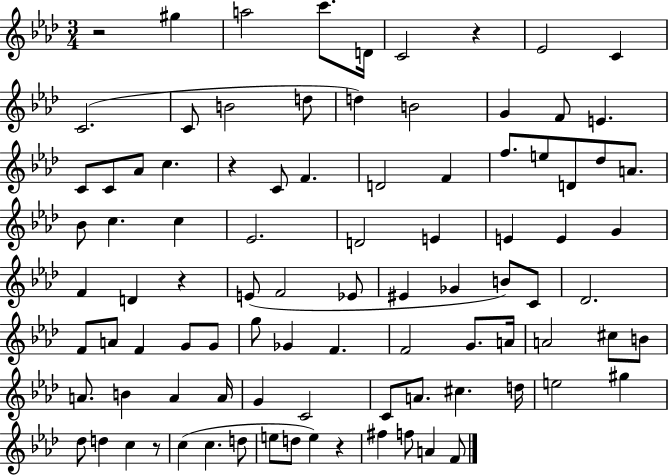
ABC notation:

X:1
T:
M:3/4
L:1/8
K:Ab
z4 ^g2 | =a4 c'3/2 =D/2 | C4 z2 | E4 C2 |
(C6 | C =B4 =d | =d2) =B4 | G2 F =E3 |
C C A c3 | z2 C F3 | =D4 F2 | f3/2 =e =D _d =A3/2 |
B c3 c2 | E6 | =D4 =E2 | =E2 =E2 G2 |
F2 =D2 z2 | (=E F4 _E | ^E2 _G2 =B) C | D6 |
F =A F2 G G | g _G2 F3 | F4 G3/2 =A/2 | =A4 ^c =B |
=A3/2 =B2 =A2 =A/2 | G2 C4 | C =A3/2 ^c3 =d/2 | =e4 ^g2 |
d =d2 c2 z | (c2 c3 =d | =e =d =e2) z2 | ^f2 =f =A2 =F |]